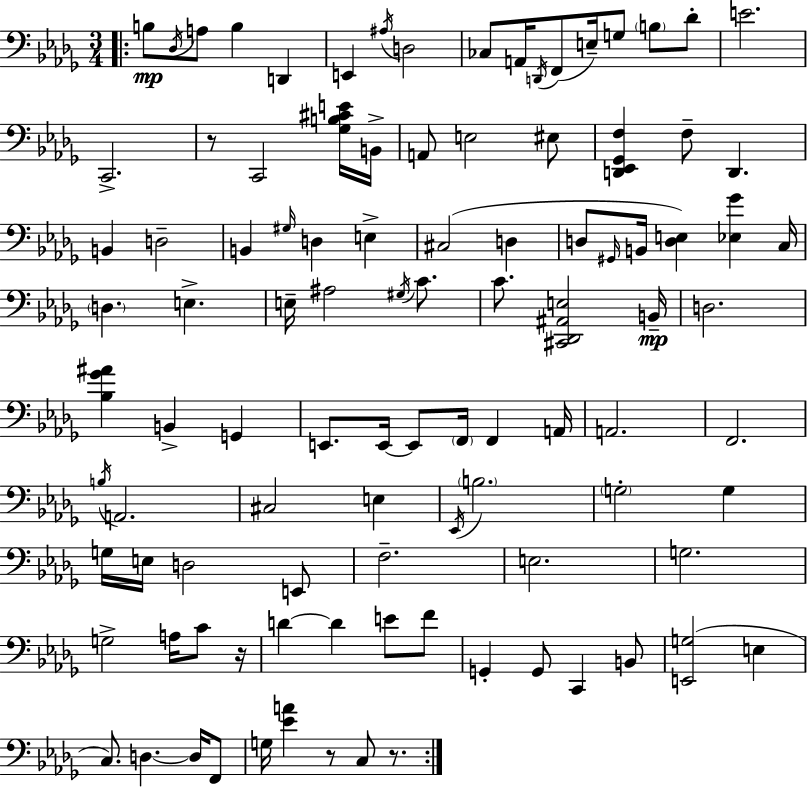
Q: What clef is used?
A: bass